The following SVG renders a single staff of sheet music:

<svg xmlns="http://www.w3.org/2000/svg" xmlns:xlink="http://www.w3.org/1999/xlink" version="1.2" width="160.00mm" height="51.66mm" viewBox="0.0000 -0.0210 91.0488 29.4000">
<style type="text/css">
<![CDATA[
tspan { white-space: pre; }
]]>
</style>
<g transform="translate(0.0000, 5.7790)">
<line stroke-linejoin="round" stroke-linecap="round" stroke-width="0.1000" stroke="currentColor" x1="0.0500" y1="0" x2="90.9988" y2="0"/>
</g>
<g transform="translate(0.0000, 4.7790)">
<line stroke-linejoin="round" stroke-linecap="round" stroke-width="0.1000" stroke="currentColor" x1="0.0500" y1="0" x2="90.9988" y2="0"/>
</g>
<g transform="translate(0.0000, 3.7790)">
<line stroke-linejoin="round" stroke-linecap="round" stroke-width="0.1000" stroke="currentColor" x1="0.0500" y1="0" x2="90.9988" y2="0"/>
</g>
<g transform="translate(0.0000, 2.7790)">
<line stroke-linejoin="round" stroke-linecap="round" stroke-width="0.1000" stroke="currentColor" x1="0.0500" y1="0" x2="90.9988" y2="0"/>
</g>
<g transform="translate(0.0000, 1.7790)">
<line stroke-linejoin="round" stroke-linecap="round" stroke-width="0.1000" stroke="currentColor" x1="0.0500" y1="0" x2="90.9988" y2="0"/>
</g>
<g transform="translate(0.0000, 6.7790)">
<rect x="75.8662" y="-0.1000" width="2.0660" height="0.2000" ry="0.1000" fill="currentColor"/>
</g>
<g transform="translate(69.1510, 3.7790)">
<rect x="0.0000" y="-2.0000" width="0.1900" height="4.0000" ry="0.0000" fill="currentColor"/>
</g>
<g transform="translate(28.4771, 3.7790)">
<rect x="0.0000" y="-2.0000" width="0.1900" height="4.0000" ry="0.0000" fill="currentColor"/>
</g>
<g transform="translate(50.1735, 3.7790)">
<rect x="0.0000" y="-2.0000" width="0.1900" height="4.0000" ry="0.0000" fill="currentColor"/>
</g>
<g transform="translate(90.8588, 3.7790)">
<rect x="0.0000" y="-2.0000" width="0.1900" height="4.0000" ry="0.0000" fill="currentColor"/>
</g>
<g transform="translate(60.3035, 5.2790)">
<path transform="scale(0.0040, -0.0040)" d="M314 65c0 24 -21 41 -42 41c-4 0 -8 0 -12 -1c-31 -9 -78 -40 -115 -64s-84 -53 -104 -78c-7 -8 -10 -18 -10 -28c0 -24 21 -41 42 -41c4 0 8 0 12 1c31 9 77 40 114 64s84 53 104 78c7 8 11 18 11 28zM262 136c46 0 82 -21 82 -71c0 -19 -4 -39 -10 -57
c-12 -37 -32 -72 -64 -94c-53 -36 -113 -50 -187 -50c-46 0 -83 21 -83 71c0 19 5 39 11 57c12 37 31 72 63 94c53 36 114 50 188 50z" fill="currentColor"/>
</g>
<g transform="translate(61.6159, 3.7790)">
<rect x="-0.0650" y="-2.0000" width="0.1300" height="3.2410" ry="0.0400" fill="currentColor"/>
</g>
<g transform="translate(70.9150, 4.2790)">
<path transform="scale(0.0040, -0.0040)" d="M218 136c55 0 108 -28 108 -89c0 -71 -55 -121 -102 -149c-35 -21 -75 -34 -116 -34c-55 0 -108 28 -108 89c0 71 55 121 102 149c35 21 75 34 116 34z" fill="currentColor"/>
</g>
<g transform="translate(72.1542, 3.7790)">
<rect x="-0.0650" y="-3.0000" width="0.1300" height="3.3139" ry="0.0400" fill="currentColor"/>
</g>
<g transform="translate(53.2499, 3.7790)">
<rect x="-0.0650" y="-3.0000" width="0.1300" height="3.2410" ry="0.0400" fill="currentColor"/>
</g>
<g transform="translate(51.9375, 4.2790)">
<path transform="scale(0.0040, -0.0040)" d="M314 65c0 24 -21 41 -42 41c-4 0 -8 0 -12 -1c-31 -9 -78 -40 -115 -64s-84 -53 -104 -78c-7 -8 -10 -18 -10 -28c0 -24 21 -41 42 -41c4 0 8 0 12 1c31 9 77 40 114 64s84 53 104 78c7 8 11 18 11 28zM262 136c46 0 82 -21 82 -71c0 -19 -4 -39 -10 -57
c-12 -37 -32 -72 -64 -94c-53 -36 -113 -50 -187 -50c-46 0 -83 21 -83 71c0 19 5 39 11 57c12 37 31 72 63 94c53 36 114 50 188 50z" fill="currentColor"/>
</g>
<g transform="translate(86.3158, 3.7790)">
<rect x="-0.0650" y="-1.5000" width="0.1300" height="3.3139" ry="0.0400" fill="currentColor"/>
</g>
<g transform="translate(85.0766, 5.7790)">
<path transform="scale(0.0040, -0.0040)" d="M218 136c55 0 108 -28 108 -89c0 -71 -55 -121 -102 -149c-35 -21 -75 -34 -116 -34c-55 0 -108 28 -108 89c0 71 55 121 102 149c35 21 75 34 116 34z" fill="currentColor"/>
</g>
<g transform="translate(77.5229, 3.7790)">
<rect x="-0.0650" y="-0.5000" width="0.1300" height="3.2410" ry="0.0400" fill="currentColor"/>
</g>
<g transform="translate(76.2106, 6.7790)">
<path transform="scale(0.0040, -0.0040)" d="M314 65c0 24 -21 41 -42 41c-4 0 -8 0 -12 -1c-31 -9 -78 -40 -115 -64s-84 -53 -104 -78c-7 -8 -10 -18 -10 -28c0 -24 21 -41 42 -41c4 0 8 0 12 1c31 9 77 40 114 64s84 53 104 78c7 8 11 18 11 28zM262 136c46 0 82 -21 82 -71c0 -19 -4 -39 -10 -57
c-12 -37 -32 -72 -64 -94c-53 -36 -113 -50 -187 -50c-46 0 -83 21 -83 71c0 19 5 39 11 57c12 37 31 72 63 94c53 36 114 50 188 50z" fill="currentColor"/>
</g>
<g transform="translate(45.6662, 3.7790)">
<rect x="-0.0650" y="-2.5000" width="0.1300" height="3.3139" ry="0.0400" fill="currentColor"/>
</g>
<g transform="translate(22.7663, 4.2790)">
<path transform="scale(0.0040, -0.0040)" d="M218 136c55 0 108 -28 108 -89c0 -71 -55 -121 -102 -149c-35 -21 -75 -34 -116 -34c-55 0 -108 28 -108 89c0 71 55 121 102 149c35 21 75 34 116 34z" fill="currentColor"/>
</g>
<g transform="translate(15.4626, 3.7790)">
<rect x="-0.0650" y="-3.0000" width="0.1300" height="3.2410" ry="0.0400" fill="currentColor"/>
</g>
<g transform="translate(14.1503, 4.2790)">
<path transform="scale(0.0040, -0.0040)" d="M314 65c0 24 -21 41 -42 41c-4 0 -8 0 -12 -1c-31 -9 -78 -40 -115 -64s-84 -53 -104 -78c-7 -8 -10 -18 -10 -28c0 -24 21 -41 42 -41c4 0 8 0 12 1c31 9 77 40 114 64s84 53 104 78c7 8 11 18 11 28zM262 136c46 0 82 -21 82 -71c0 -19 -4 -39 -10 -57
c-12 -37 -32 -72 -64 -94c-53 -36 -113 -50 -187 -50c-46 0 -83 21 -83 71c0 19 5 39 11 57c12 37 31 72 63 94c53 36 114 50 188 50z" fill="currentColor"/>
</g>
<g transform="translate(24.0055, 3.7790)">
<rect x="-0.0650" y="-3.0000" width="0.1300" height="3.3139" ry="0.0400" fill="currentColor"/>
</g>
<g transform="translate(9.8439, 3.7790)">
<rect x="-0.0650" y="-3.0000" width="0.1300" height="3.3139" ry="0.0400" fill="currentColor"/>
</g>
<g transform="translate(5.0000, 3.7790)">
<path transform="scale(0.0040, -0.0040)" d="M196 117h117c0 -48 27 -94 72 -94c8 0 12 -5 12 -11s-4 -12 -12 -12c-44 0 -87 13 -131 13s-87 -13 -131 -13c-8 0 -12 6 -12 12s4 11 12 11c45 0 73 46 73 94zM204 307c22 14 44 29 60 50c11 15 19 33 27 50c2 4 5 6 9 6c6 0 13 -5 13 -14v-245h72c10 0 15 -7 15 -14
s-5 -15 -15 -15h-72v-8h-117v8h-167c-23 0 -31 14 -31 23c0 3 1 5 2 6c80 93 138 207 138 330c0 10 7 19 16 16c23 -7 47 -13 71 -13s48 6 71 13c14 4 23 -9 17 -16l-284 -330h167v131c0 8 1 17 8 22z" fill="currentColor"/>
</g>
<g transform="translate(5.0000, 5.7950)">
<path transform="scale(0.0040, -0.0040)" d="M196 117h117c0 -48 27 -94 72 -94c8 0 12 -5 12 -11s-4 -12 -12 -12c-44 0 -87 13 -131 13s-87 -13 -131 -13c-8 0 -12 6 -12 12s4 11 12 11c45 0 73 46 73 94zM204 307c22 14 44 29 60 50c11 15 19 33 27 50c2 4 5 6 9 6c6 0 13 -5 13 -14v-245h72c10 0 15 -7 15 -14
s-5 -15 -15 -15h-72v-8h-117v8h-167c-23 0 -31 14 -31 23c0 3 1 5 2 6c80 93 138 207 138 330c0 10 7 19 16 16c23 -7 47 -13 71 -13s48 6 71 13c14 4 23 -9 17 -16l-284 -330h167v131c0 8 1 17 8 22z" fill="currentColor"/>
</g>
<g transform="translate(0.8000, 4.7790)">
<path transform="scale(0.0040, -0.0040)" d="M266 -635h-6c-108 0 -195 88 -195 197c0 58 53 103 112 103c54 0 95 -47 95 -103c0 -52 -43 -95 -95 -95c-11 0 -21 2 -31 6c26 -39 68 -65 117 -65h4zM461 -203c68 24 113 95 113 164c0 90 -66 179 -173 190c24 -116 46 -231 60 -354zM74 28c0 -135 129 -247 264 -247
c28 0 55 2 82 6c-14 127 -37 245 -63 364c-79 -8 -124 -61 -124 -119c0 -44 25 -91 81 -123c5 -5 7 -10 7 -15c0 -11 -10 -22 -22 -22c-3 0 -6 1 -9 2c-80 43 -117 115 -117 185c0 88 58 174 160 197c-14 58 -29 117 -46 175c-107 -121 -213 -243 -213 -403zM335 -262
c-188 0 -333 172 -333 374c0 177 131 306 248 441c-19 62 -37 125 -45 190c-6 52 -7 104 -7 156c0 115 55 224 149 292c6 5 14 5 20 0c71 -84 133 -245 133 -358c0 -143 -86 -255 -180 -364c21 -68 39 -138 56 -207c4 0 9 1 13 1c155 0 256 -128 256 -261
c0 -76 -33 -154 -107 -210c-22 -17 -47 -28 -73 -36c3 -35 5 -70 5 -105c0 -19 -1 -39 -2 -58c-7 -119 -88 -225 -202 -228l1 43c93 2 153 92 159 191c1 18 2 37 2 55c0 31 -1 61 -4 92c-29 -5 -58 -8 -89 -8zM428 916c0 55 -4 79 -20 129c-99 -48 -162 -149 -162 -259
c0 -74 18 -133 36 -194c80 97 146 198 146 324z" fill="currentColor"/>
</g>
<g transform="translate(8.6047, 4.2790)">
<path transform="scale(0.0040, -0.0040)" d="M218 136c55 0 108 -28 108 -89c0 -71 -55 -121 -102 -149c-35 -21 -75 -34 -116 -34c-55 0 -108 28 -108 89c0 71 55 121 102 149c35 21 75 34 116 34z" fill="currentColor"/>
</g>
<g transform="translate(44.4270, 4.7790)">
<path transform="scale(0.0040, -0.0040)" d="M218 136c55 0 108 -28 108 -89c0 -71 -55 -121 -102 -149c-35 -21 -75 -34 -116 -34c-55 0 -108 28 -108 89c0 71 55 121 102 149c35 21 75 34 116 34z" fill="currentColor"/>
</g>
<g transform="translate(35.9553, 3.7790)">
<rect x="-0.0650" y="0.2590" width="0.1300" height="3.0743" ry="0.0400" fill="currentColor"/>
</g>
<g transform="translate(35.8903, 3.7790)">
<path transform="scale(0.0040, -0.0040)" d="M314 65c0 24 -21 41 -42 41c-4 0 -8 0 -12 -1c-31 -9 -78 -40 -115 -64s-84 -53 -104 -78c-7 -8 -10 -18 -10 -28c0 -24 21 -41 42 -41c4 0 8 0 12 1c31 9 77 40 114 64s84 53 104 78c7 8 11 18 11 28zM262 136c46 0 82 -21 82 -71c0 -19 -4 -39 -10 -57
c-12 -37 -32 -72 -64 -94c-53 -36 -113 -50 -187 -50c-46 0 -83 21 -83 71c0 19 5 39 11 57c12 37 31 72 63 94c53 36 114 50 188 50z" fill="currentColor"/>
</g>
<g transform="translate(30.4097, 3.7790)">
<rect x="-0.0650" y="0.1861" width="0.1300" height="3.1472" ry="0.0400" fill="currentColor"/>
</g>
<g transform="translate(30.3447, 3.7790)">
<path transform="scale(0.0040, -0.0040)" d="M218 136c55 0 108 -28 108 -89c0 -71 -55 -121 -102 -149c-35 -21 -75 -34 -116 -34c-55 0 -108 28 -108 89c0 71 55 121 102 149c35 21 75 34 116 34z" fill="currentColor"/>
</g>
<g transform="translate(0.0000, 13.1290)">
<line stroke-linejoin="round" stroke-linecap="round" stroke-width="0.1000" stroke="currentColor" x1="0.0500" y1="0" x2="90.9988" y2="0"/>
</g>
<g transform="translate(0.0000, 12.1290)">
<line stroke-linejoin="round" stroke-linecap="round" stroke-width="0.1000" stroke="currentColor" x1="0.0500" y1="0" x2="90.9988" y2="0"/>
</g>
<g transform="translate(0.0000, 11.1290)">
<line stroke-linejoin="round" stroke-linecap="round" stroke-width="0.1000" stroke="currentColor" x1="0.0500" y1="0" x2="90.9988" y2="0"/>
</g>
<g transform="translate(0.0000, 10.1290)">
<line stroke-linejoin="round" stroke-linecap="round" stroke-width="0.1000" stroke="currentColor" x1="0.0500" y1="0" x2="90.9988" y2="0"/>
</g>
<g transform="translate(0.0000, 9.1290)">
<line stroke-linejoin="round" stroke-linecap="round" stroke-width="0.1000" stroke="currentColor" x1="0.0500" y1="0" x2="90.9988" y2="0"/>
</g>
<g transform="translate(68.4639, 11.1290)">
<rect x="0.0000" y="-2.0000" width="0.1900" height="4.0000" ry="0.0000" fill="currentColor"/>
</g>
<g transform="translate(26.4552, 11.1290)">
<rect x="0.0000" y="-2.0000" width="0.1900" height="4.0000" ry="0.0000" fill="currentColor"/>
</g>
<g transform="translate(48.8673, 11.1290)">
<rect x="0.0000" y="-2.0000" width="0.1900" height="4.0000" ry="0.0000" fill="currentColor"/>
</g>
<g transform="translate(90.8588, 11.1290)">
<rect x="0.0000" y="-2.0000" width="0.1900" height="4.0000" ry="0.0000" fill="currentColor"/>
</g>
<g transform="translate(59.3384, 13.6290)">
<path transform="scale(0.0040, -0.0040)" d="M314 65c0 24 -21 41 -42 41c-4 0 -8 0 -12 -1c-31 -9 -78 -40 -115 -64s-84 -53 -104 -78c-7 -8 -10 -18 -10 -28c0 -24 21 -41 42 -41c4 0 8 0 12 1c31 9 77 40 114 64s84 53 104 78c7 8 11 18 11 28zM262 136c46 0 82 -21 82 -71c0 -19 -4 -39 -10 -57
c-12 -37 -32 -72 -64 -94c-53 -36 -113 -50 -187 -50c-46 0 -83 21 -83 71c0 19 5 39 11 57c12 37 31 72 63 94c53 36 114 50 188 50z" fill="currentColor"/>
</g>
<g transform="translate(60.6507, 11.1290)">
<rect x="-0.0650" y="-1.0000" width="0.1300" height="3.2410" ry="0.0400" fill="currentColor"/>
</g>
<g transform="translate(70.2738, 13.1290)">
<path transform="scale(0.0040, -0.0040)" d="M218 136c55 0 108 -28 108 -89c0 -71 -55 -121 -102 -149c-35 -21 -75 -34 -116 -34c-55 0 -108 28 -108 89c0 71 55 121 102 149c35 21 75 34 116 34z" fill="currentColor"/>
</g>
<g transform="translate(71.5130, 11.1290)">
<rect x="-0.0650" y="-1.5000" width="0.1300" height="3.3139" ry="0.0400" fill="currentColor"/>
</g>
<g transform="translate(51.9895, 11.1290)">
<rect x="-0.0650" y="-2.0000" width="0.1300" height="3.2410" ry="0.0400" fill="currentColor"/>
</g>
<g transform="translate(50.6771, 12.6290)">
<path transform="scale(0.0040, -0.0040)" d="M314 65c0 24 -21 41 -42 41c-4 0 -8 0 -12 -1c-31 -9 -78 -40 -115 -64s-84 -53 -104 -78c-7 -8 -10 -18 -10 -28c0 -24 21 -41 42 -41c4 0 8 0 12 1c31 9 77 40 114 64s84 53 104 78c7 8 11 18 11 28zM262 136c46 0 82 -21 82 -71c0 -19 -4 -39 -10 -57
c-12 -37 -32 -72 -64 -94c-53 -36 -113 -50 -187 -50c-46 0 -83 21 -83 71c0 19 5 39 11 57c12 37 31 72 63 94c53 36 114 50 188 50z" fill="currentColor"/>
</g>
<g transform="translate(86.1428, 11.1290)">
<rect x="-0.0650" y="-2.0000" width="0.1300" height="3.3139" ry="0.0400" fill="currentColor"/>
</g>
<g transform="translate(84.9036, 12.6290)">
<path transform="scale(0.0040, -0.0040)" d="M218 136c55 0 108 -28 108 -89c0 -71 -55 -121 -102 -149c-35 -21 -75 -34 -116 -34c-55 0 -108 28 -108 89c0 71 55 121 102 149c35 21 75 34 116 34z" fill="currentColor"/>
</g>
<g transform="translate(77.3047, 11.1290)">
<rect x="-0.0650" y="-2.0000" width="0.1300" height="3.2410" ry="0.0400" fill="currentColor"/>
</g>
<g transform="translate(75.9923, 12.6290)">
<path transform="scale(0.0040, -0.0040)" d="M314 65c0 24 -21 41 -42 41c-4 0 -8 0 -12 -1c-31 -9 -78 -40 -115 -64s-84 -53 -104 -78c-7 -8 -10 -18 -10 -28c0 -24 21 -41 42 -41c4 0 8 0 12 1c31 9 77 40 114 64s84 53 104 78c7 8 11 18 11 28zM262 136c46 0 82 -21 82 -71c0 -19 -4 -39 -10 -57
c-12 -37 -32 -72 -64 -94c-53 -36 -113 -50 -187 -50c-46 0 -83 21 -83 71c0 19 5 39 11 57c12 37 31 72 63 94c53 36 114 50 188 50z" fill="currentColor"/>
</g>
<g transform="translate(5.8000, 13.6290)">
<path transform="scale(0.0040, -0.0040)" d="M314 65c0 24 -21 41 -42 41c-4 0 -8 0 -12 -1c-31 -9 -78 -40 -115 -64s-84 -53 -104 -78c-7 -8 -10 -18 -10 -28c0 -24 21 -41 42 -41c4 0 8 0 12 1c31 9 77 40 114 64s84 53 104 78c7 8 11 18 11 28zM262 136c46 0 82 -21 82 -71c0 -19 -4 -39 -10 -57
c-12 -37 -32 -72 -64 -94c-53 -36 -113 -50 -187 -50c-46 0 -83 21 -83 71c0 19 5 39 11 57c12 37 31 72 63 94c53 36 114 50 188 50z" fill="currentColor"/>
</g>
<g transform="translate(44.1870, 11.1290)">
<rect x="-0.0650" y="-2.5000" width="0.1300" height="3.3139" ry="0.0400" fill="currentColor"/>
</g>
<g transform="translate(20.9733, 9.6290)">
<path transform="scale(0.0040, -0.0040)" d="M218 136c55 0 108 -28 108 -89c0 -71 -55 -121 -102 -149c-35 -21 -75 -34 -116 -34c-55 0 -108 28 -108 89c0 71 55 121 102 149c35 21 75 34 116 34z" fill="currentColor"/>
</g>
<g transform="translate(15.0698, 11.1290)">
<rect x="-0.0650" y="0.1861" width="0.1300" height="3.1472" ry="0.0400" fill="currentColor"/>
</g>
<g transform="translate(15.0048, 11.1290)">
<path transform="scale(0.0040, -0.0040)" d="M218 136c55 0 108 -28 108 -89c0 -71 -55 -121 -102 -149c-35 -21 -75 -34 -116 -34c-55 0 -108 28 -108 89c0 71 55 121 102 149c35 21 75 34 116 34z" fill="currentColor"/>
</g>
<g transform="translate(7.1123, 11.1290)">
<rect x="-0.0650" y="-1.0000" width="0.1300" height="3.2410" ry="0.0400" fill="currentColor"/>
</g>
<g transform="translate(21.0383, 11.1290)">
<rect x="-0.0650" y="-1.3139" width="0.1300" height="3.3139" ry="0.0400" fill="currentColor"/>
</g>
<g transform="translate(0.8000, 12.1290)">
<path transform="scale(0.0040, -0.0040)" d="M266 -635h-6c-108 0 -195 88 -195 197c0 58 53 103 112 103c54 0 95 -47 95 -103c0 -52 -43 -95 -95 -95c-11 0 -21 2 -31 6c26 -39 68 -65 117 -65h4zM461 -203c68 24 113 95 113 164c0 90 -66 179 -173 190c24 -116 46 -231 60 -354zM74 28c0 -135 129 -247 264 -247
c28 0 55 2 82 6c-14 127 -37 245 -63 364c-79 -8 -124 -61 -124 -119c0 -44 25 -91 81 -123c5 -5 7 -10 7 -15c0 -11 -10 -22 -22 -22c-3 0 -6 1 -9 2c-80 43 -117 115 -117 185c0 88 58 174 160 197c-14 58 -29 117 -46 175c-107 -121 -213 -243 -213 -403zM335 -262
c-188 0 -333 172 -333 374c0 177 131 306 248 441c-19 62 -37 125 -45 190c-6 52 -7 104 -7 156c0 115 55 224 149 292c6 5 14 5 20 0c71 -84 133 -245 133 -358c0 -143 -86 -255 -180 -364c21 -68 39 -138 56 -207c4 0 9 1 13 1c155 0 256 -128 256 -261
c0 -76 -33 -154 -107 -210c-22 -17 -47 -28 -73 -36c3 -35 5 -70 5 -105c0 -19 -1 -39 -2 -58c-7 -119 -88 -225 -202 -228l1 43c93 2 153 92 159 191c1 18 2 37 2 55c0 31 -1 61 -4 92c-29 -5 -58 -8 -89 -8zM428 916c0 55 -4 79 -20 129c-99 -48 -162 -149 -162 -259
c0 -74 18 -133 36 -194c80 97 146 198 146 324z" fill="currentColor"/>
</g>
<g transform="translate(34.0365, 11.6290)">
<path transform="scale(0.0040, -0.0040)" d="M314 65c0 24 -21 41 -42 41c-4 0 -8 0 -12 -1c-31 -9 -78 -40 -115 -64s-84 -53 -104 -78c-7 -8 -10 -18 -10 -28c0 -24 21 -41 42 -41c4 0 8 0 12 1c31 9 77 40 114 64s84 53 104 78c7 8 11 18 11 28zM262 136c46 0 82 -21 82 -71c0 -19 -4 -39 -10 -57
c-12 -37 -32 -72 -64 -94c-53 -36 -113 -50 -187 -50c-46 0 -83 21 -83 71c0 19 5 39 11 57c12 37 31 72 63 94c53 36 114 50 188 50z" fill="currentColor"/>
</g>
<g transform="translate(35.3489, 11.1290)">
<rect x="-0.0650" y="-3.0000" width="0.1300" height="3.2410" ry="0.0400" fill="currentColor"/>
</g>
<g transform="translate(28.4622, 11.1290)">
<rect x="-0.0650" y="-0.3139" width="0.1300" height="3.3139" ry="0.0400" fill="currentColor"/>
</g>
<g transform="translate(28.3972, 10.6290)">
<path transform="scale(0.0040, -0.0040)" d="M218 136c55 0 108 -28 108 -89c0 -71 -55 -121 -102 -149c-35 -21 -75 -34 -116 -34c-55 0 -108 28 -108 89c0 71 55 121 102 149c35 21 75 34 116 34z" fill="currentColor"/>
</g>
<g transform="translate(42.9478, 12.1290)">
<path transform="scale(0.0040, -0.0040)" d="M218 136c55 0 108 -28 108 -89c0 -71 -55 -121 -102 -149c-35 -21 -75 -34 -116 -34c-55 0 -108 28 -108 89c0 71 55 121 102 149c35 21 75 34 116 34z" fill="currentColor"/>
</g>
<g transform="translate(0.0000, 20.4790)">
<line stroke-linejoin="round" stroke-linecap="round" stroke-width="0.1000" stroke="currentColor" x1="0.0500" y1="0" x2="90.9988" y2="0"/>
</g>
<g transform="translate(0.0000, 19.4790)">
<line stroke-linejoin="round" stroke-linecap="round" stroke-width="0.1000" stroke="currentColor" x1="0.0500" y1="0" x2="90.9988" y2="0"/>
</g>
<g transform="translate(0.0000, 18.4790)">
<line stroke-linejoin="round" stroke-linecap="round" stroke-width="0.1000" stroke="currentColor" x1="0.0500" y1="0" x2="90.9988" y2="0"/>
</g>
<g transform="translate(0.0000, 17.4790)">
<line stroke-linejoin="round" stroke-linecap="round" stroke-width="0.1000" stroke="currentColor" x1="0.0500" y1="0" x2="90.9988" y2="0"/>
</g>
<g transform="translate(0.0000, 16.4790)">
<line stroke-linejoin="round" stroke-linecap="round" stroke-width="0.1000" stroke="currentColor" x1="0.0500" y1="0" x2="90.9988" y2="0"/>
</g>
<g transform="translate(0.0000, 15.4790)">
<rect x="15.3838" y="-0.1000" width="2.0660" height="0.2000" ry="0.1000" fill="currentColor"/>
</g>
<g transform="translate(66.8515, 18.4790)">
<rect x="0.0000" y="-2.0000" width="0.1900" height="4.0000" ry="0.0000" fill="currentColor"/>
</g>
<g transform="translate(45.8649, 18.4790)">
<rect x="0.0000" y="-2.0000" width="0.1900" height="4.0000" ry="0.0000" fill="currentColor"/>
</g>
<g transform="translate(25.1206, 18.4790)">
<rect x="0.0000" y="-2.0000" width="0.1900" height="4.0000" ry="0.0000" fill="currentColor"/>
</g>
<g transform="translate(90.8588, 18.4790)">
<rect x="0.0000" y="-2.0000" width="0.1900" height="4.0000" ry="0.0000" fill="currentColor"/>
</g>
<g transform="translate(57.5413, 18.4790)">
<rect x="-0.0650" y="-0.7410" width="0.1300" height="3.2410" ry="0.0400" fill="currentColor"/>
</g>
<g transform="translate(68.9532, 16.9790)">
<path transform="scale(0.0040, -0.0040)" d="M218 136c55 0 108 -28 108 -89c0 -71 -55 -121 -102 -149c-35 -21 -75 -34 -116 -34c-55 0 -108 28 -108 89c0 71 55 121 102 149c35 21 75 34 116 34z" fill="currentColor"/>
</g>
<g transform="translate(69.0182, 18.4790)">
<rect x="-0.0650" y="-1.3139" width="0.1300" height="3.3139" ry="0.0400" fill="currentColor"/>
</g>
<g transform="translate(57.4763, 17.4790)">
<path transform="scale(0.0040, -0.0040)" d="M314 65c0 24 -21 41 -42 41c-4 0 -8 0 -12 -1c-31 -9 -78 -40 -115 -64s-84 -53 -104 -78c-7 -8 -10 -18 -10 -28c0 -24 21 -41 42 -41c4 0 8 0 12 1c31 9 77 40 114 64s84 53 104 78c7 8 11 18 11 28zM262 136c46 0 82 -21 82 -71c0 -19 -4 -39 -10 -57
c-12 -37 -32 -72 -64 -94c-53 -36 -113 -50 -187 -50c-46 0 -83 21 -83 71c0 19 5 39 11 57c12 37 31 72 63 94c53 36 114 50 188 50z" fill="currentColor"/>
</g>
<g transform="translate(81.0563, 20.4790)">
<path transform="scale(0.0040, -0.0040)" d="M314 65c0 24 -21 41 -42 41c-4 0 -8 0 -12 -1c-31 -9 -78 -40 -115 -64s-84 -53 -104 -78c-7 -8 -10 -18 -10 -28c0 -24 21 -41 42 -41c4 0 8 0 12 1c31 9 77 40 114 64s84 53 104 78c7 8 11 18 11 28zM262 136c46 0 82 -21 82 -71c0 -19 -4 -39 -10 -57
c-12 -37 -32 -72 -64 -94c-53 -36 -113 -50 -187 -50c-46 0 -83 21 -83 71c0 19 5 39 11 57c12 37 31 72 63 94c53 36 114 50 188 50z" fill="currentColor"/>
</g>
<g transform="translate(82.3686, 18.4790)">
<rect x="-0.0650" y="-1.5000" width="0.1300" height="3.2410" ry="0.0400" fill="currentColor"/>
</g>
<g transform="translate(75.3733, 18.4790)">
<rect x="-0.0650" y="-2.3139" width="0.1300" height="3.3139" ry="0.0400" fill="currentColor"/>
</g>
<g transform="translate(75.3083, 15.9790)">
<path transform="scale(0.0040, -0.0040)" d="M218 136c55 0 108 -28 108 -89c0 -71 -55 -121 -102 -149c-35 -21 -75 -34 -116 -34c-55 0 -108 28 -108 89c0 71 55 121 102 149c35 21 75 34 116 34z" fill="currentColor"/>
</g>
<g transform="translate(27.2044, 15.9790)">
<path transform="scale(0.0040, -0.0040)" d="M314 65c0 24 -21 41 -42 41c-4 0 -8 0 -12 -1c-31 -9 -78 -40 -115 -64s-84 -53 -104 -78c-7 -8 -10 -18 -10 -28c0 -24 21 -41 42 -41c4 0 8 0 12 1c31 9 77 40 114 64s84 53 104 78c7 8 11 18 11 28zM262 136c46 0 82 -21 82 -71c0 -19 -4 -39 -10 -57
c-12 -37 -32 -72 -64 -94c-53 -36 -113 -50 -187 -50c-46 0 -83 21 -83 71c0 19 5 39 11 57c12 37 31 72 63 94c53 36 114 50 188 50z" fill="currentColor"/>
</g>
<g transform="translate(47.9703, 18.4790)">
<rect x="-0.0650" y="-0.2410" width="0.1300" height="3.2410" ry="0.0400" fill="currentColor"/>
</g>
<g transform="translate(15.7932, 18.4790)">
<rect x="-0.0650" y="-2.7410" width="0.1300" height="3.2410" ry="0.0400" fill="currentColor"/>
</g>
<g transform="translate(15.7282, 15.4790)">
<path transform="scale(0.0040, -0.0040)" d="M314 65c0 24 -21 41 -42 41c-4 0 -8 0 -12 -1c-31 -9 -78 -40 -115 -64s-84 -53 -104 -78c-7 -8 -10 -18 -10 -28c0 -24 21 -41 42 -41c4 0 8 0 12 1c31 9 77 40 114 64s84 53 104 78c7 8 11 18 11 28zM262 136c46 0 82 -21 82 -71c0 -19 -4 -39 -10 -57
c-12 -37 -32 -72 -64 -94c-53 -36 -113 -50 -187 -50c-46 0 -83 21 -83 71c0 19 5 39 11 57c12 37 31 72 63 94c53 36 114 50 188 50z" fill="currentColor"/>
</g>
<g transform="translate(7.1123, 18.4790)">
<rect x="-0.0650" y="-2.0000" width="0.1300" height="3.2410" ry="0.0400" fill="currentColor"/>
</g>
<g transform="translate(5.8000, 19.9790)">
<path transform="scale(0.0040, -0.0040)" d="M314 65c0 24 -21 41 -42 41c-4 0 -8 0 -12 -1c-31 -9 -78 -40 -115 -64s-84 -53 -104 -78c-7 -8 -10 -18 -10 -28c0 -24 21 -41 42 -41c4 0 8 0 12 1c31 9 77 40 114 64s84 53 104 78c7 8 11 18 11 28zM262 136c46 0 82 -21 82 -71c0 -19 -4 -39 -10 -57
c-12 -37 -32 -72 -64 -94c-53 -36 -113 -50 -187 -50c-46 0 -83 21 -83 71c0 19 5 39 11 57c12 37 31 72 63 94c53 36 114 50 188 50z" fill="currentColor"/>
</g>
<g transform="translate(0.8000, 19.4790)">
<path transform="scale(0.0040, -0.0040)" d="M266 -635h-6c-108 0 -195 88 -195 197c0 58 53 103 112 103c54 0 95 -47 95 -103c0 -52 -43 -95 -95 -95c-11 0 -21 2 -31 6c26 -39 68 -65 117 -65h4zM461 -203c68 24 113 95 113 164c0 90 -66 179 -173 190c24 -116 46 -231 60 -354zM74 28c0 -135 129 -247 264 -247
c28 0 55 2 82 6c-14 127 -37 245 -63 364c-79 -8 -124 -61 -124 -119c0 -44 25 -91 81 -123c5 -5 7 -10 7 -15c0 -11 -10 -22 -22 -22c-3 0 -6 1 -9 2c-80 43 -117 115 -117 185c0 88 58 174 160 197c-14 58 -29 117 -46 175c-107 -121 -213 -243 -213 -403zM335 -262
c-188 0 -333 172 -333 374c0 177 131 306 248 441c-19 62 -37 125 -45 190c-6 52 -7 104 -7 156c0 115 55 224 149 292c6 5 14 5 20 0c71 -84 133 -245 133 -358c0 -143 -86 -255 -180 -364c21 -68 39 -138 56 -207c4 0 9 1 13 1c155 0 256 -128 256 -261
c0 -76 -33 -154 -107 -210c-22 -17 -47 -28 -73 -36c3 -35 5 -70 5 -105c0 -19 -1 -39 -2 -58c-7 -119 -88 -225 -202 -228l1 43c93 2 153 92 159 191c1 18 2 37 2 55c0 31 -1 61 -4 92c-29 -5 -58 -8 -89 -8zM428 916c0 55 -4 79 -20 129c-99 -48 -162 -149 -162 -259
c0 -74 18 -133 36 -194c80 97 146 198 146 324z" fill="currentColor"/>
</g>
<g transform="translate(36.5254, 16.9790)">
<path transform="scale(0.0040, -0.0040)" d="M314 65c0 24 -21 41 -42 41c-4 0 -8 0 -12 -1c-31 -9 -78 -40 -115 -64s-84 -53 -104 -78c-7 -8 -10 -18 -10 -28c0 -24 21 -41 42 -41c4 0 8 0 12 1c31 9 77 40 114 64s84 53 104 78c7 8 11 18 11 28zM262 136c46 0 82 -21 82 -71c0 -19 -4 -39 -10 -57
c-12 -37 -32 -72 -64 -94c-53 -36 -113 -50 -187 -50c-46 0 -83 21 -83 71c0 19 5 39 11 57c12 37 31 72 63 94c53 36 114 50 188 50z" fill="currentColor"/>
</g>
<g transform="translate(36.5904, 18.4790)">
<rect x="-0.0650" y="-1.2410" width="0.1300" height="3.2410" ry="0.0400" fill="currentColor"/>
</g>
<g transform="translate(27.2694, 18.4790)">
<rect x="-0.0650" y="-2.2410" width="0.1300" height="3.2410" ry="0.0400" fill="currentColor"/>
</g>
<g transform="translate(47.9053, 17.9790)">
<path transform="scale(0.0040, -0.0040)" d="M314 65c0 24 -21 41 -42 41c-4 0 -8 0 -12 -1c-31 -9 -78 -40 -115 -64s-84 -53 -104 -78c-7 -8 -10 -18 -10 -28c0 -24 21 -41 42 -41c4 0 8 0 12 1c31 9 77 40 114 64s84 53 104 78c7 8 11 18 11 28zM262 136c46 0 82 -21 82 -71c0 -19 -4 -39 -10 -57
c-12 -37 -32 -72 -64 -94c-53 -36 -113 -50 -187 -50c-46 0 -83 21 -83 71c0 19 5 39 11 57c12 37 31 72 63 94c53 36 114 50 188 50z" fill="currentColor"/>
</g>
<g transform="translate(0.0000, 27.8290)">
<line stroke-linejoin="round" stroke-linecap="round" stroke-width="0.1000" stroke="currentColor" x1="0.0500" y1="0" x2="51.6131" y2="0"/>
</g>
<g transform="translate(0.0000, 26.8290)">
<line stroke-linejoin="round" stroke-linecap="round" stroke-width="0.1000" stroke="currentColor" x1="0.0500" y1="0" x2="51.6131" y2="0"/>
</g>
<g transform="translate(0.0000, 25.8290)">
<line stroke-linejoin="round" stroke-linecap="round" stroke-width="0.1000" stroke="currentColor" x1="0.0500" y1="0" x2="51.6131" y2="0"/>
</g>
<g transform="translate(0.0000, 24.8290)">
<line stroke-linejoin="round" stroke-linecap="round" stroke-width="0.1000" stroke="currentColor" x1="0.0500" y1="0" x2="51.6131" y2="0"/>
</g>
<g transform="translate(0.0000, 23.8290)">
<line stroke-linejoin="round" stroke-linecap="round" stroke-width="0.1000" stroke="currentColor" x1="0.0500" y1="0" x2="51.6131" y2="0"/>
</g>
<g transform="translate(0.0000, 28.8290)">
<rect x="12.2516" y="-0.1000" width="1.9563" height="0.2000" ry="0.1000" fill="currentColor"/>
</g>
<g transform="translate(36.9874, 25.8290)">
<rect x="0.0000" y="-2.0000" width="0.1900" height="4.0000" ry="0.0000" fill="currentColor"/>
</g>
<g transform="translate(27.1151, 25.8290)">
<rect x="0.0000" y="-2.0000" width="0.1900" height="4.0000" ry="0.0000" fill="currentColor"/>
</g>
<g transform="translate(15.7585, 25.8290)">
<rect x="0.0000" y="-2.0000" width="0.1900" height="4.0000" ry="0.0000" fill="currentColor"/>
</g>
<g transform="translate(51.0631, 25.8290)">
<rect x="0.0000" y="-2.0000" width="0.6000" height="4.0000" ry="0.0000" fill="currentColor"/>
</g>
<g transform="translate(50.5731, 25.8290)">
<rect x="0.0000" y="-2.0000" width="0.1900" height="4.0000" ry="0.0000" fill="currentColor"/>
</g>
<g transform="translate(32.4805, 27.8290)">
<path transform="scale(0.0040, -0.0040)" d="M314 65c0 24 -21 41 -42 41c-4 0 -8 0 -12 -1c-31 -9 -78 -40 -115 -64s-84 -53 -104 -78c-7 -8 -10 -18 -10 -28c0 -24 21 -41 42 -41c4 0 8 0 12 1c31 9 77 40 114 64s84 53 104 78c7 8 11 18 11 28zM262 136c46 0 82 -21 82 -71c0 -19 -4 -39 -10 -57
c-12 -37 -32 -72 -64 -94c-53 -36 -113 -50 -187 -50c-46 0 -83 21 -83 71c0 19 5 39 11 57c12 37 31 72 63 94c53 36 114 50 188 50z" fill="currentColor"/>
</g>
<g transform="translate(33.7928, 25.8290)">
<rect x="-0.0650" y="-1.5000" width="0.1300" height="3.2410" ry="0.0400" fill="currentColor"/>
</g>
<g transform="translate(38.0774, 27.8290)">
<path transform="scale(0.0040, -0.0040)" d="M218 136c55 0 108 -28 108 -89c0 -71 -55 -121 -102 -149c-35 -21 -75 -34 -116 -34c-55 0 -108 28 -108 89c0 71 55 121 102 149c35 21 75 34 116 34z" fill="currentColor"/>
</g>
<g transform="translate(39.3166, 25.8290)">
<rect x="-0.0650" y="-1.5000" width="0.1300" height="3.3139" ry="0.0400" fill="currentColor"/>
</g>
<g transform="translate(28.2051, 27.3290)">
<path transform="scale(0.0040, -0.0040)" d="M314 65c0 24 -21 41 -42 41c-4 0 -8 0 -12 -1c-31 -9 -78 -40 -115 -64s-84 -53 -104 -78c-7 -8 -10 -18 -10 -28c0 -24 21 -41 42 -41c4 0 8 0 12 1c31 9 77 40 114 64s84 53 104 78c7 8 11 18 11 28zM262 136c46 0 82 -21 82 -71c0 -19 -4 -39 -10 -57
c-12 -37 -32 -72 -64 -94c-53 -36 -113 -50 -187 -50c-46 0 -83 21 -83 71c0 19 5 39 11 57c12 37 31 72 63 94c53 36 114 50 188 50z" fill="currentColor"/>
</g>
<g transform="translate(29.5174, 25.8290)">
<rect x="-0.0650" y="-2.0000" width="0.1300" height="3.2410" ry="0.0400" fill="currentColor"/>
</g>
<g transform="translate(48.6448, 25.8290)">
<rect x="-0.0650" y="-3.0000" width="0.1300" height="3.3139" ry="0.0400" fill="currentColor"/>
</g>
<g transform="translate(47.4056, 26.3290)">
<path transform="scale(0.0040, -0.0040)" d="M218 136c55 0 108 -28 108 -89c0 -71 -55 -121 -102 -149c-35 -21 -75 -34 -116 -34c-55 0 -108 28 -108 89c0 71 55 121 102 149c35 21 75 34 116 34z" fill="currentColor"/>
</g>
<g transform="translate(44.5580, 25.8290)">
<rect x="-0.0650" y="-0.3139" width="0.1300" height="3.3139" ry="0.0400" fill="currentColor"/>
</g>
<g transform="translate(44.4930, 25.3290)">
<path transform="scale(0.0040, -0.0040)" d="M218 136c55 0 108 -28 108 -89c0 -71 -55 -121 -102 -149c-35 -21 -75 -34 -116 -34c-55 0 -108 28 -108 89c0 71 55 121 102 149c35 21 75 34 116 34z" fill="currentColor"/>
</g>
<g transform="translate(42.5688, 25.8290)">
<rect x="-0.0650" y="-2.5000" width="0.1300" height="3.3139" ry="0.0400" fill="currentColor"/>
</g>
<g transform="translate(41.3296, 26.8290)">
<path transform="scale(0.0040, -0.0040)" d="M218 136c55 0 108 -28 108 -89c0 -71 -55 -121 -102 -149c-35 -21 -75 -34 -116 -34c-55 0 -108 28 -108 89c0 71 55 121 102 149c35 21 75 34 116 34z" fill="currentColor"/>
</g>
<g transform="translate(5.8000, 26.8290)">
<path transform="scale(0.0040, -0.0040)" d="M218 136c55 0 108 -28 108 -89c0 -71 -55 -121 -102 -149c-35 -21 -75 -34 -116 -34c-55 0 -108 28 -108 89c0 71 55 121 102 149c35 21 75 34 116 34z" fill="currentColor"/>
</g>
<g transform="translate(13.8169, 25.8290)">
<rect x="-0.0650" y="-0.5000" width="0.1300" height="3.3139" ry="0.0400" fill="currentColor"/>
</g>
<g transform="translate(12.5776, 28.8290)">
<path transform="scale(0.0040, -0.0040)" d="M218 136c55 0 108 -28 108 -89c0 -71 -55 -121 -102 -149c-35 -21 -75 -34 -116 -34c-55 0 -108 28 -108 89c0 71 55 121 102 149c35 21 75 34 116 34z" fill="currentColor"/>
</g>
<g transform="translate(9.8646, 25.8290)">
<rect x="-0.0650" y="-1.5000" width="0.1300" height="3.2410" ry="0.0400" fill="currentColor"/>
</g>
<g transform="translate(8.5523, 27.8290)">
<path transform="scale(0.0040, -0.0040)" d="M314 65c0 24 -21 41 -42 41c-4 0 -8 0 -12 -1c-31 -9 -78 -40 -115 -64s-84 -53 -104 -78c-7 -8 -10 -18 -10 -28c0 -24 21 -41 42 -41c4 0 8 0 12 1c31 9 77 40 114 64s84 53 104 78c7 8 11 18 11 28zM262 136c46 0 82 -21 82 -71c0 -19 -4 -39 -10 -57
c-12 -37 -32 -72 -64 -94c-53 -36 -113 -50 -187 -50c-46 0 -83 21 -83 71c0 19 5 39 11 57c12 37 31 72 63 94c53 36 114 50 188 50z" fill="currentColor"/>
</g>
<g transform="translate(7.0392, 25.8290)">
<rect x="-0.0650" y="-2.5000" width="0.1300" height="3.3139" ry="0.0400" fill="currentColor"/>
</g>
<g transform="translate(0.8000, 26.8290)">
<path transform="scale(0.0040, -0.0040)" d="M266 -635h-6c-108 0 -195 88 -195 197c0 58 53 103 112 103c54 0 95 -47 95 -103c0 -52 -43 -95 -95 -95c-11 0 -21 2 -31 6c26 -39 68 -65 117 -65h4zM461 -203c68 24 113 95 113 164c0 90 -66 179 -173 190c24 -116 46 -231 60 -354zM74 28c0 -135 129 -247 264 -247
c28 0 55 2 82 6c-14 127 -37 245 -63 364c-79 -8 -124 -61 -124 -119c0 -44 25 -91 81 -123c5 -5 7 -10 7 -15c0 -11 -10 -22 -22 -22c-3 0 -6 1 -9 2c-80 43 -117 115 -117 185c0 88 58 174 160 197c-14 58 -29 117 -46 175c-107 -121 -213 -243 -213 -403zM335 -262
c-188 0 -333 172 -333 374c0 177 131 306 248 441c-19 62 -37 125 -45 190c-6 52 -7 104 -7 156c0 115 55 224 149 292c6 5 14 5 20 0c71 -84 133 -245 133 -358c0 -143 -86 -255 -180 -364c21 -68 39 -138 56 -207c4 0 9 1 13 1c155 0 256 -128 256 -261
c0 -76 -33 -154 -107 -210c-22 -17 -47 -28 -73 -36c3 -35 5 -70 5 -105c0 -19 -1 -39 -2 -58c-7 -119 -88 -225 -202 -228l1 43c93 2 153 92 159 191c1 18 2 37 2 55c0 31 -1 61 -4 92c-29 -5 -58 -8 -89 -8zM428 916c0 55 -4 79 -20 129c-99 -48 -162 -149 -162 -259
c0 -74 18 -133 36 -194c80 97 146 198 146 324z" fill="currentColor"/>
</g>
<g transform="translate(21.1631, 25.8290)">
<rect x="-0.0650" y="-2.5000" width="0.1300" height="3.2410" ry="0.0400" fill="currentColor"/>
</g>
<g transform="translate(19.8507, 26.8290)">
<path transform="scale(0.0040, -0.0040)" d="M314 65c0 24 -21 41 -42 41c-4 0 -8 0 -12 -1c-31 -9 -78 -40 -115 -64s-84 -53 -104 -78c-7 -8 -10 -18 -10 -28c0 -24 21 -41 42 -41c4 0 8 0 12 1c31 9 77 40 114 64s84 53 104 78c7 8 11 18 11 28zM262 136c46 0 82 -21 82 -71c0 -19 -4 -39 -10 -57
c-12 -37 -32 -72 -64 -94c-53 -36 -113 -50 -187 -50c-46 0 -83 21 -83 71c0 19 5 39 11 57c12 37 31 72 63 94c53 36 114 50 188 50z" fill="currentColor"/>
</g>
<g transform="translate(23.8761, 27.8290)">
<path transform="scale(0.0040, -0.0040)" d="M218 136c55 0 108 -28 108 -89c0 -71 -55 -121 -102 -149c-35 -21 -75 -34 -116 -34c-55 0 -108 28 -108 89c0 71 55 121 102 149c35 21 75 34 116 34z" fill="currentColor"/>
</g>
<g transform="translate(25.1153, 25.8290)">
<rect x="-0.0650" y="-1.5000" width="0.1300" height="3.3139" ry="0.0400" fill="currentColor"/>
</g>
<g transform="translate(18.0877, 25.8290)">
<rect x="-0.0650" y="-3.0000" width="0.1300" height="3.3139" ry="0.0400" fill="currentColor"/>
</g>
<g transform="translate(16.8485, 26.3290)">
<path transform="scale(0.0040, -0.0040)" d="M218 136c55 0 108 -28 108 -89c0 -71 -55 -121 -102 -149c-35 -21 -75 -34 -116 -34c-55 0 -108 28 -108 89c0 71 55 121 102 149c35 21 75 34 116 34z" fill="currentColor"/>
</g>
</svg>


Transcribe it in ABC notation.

X:1
T:
M:4/4
L:1/8
K:C
A2 A4 A2 | B2 B4 G2 | A4 F4 | A2 C4 E2 |
D4 B2 e2 | c2 A4 G2 | F4 D4 | E2 F4 F2 |
F4 a4 | g4 e4 | c4 d4 | e2 g2 E4 |
G2 E4 C2 | A2 G4 E2 | F4 E4 | E2 G2 c2 A2 |]